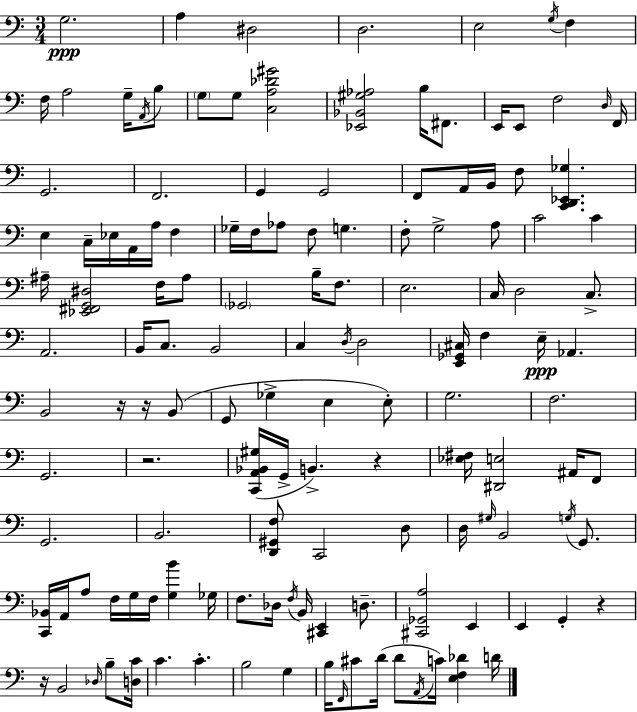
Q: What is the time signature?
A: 3/4